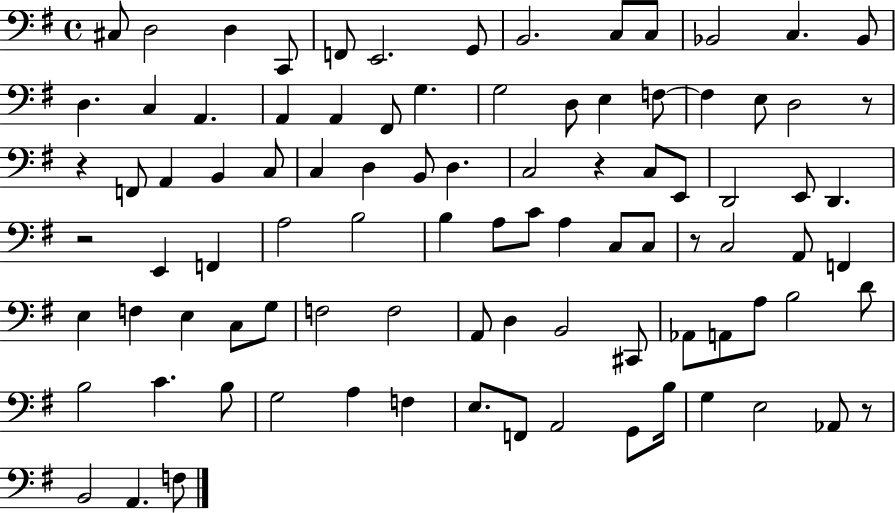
{
  \clef bass
  \time 4/4
  \defaultTimeSignature
  \key g \major
  cis8 d2 d4 c,8 | f,8 e,2. g,8 | b,2. c8 c8 | bes,2 c4. bes,8 | \break d4. c4 a,4. | a,4 a,4 fis,8 g4. | g2 d8 e4 f8~ | f4 e8 d2 r8 | \break r4 f,8 a,4 b,4 c8 | c4 d4 b,8 d4. | c2 r4 c8 e,8 | d,2 e,8 d,4. | \break r2 e,4 f,4 | a2 b2 | b4 a8 c'8 a4 c8 c8 | r8 c2 a,8 f,4 | \break e4 f4 e4 c8 g8 | f2 f2 | a,8 d4 b,2 cis,8 | aes,8 a,8 a8 b2 d'8 | \break b2 c'4. b8 | g2 a4 f4 | e8. f,8 a,2 g,8 b16 | g4 e2 aes,8 r8 | \break b,2 a,4. f8 | \bar "|."
}